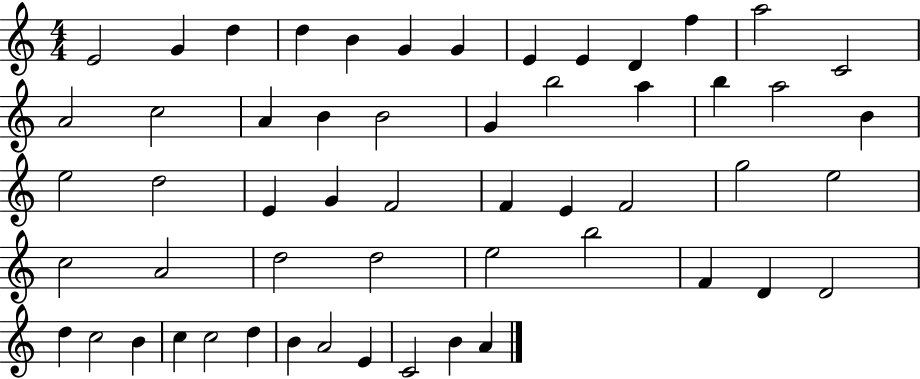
E4/h G4/q D5/q D5/q B4/q G4/q G4/q E4/q E4/q D4/q F5/q A5/h C4/h A4/h C5/h A4/q B4/q B4/h G4/q B5/h A5/q B5/q A5/h B4/q E5/h D5/h E4/q G4/q F4/h F4/q E4/q F4/h G5/h E5/h C5/h A4/h D5/h D5/h E5/h B5/h F4/q D4/q D4/h D5/q C5/h B4/q C5/q C5/h D5/q B4/q A4/h E4/q C4/h B4/q A4/q